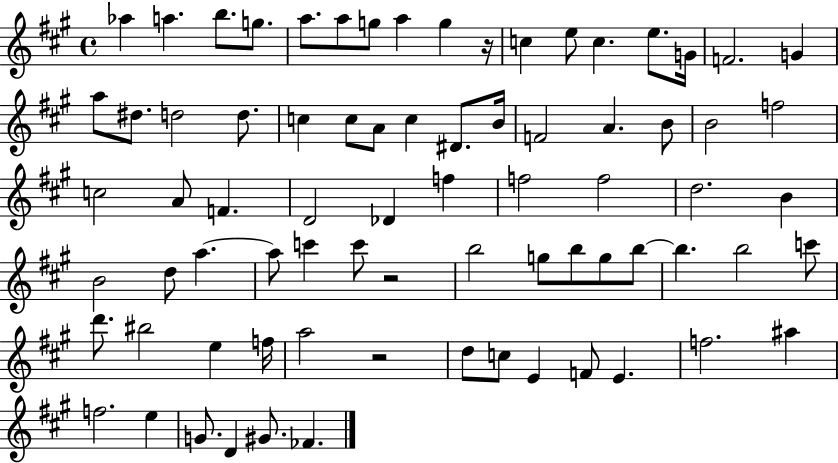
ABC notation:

X:1
T:
M:C
L:1/8
K:A
_a2 =a3 b3/2 =g3/2 | a3/2 a =g a2 =g2 z/2 | =c2 e =c3 e3/2 =G/2 | =F6 =G2 |
a ^d3/2 =d4 =d3/2 | =c2 =c A =c2 ^D3/2 B/2 | =F4 A3 B | B4 =f4 |
=c4 A =F3 | D4 _D2 =f2 | =f4 =f4 | d6 B2 |
B4 d a3- | a =c'2 =c' z4 | b4 =g b =g b- | b3 b4 =c' |
d'3/2 ^b4 e2 =f/2 | a4 z4 | d =c E2 =F E3 | =f6 ^a2 |
=f6 e2 | =G3/2 D2 ^G3/2 _F3 |]